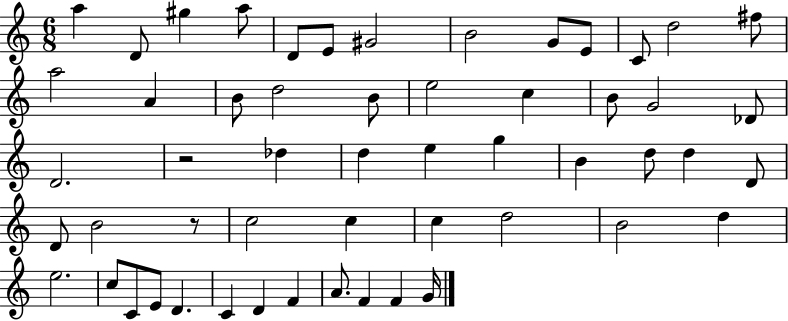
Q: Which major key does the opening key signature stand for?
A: C major